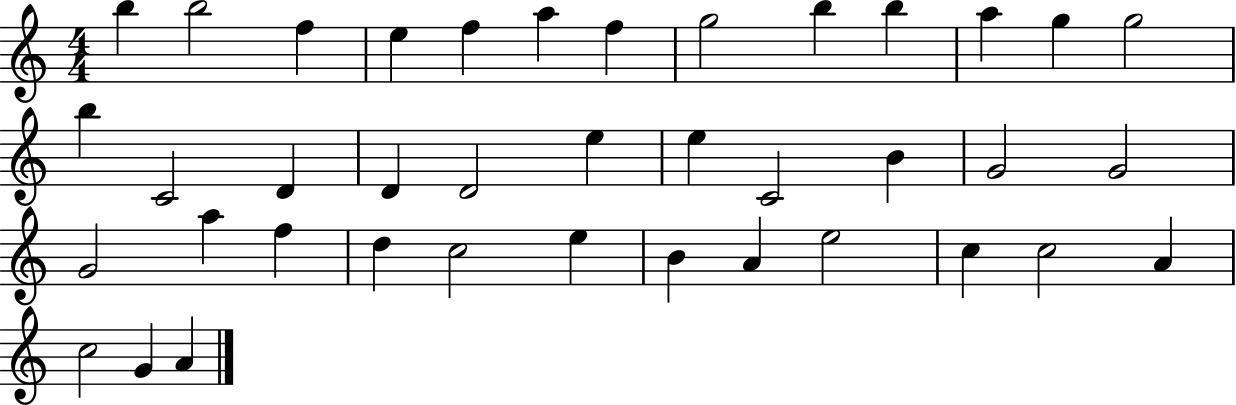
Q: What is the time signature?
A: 4/4